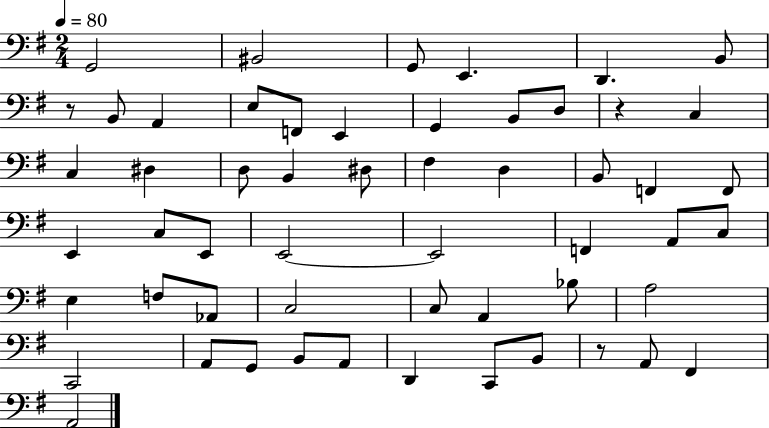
G2/h B#2/h G2/e E2/q. D2/q. B2/e R/e B2/e A2/q E3/e F2/e E2/q G2/q B2/e D3/e R/q C3/q C3/q D#3/q D3/e B2/q D#3/e F#3/q D3/q B2/e F2/q F2/e E2/q C3/e E2/e E2/h E2/h F2/q A2/e C3/e E3/q F3/e Ab2/e C3/h C3/e A2/q Bb3/e A3/h C2/h A2/e G2/e B2/e A2/e D2/q C2/e B2/e R/e A2/e F#2/q A2/h